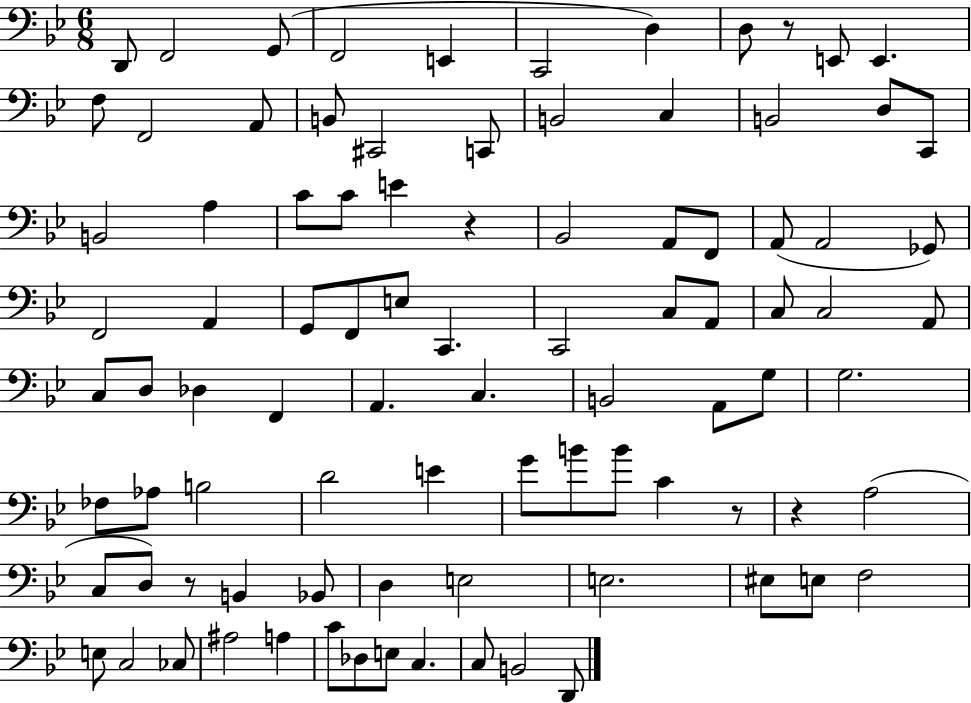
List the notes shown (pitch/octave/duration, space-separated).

D2/e F2/h G2/e F2/h E2/q C2/h D3/q D3/e R/e E2/e E2/q. F3/e F2/h A2/e B2/e C#2/h C2/e B2/h C3/q B2/h D3/e C2/e B2/h A3/q C4/e C4/e E4/q R/q Bb2/h A2/e F2/e A2/e A2/h Gb2/e F2/h A2/q G2/e F2/e E3/e C2/q. C2/h C3/e A2/e C3/e C3/h A2/e C3/e D3/e Db3/q F2/q A2/q. C3/q. B2/h A2/e G3/e G3/h. Fb3/e Ab3/e B3/h D4/h E4/q G4/e B4/e B4/e C4/q R/e R/q A3/h C3/e D3/e R/e B2/q Bb2/e D3/q E3/h E3/h. E#3/e E3/e F3/h E3/e C3/h Cb3/e A#3/h A3/q C4/e Db3/e E3/e C3/q. C3/e B2/h D2/e